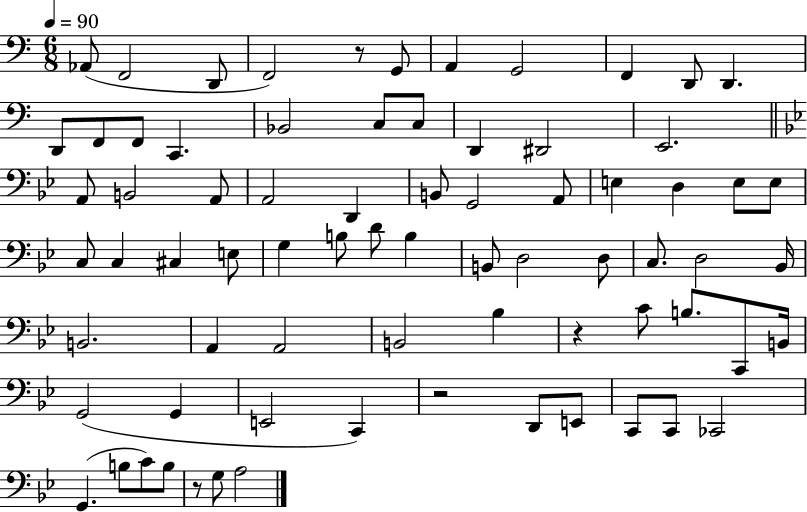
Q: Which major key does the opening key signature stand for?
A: C major